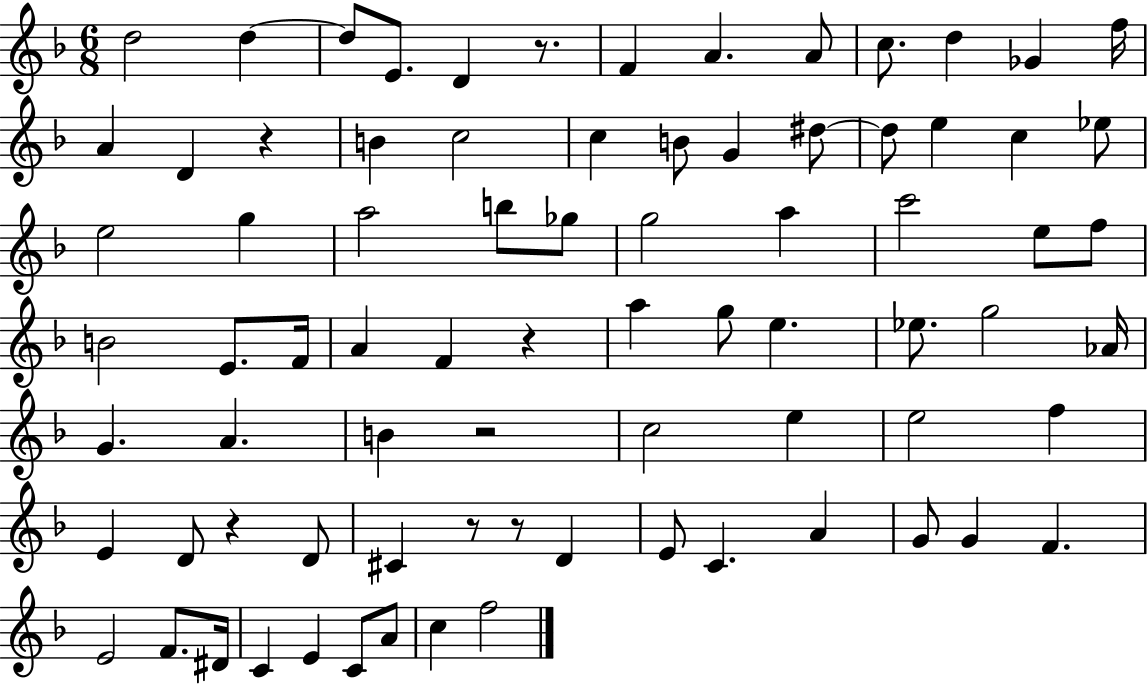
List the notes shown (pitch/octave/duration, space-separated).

D5/h D5/q D5/e E4/e. D4/q R/e. F4/q A4/q. A4/e C5/e. D5/q Gb4/q F5/s A4/q D4/q R/q B4/q C5/h C5/q B4/e G4/q D#5/e D#5/e E5/q C5/q Eb5/e E5/h G5/q A5/h B5/e Gb5/e G5/h A5/q C6/h E5/e F5/e B4/h E4/e. F4/s A4/q F4/q R/q A5/q G5/e E5/q. Eb5/e. G5/h Ab4/s G4/q. A4/q. B4/q R/h C5/h E5/q E5/h F5/q E4/q D4/e R/q D4/e C#4/q R/e R/e D4/q E4/e C4/q. A4/q G4/e G4/q F4/q. E4/h F4/e. D#4/s C4/q E4/q C4/e A4/e C5/q F5/h